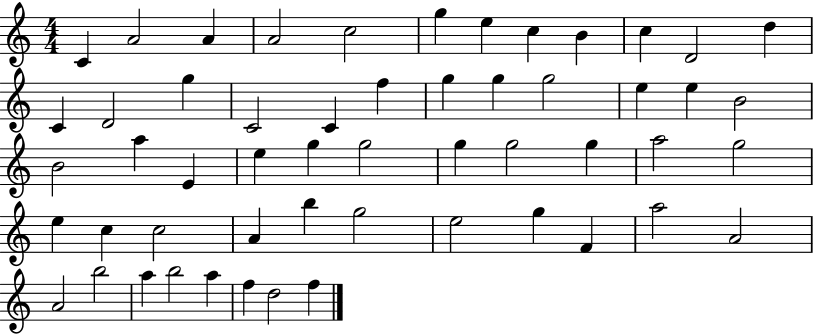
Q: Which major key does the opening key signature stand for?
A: C major